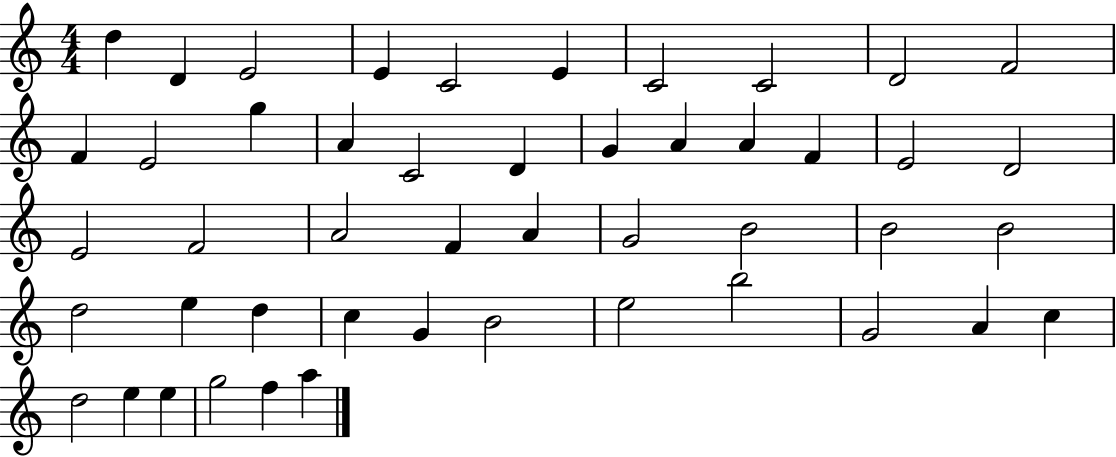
X:1
T:
M:4/4
L:1/8
K:C
d2 D2 E4 | E2 C4 E2 | C4 C4 | D4 F4 |
F2 E4 g2 | A2 C4 D2 | G2 A2 A2 F2 | E4 D4 |
E4 F4 | A4 F2 A2 | G4 B4 | B4 B4 |
d4 e2 d2 | c2 G2 B4 | e4 b4 | G4 A2 c2 |
d4 e2 e2 | g4 f2 a2 |]